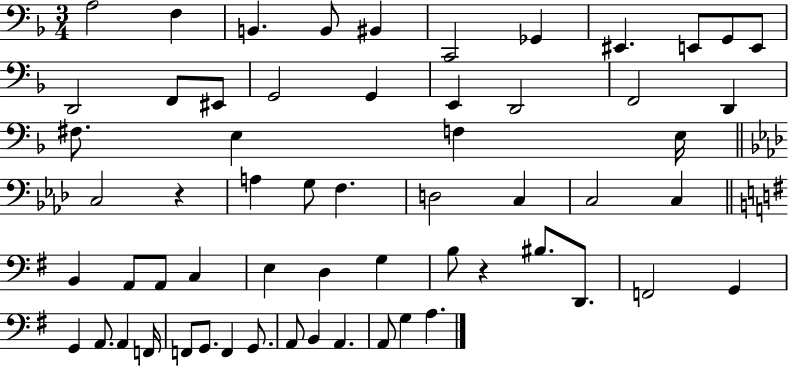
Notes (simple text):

A3/h F3/q B2/q. B2/e B#2/q C2/h Gb2/q E#2/q. E2/e G2/e E2/e D2/h F2/e E#2/e G2/h G2/q E2/q D2/h F2/h D2/q F#3/e. E3/q F3/q E3/s C3/h R/q A3/q G3/e F3/q. D3/h C3/q C3/h C3/q B2/q A2/e A2/e C3/q E3/q D3/q G3/q B3/e R/q B#3/e. D2/e. F2/h G2/q G2/q A2/e. A2/q F2/s F2/e G2/e. F2/q G2/e. A2/e B2/q A2/q. A2/e G3/q A3/q.